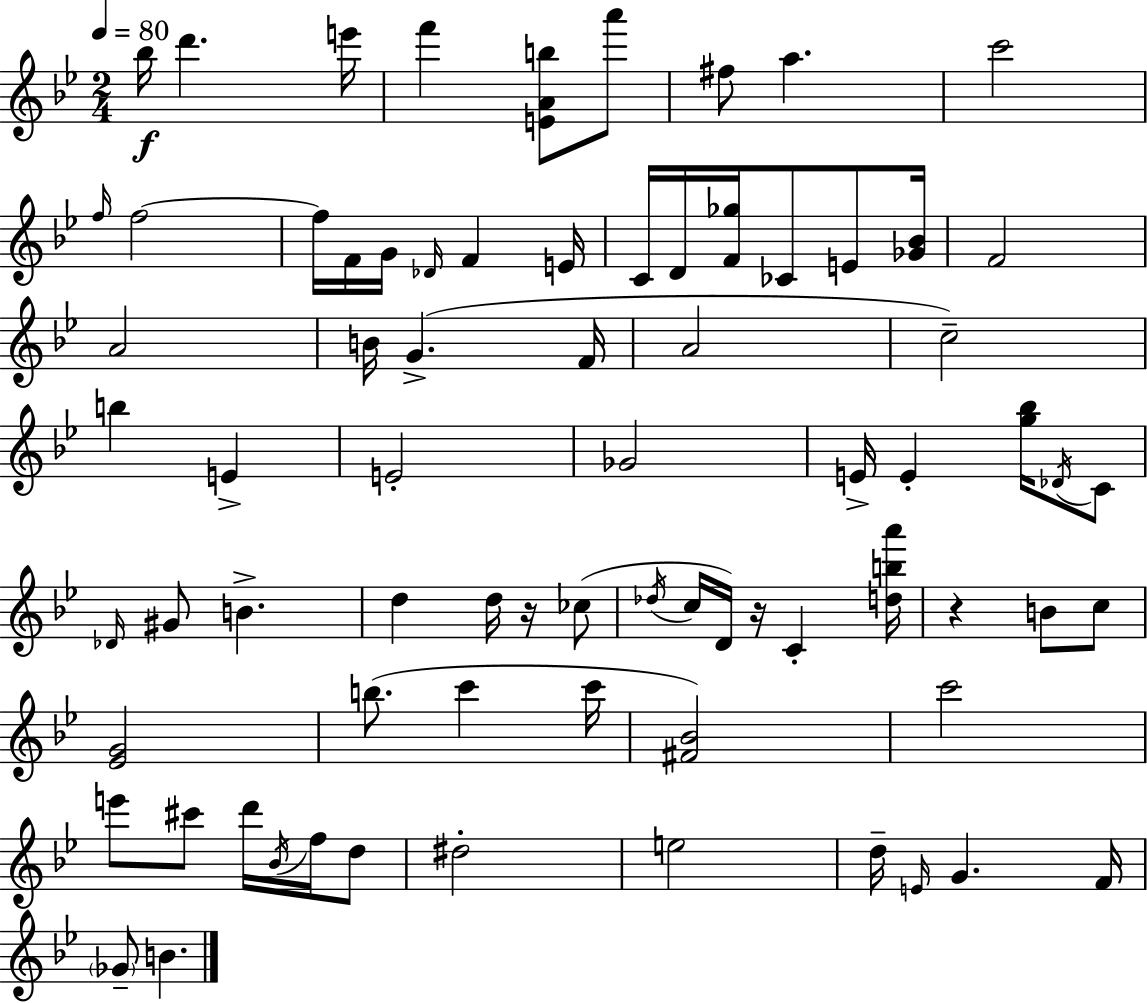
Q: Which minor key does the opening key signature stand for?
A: G minor